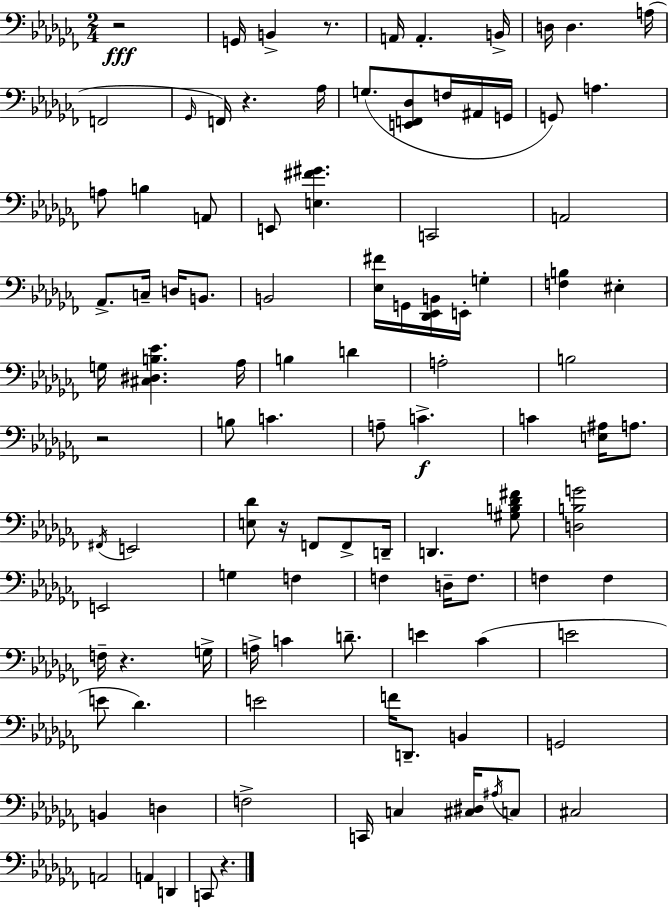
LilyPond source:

{
  \clef bass
  \numericTimeSignature
  \time 2/4
  \key aes \minor
  r2\fff | g,16 b,4-> r8. | a,16 a,4.-. b,16-> | d16 d4. a16( | \break f,2 | \grace { ges,16 } f,16) r4. aes16 | g8.( <e, f, des>8 f16 ais,16 g,16 | g,8) a4. | \break a8 b4 a,8 | e,8 <e fis' gis'>4. | c,2 | a,2 | \break aes,8.-> c16-- d16 b,8. | b,2 | <ees fis'>16 g,16 <des, ees, b,>16 e,16-. g4-. | <f b>4 eis4-. | \break g16 <cis dis b ees'>4. aes16 | b4 d'4 | a2-. | b2 | \break r2 | b8 c'4. | a8-- c'4.->\f | c'4 <e ais>16 a8. | \break \acciaccatura { fis,16 } e,2 | <e des'>8 r16 f,8 f,8-> d,16-- | d,4. <gis b des' fis'>8 | <d b g'>2 | \break e,2 | g4 f4 | f4 d16-- f8. | f4 f4 | \break f16-- r4. g16-> | a16-> c'4 d'8.-- | e'4 ces'4( | e'2 | \break e'8 des'4.) | e'2 | f'16 d,8.-- b,4 | g,2 | \break b,4 d4 | f2-> | c,16 c4 <cis dis>16 \acciaccatura { ais16 } c8 | cis2 | \break a,2 | a,4 d,4 | c,8 r4. | \bar "|."
}